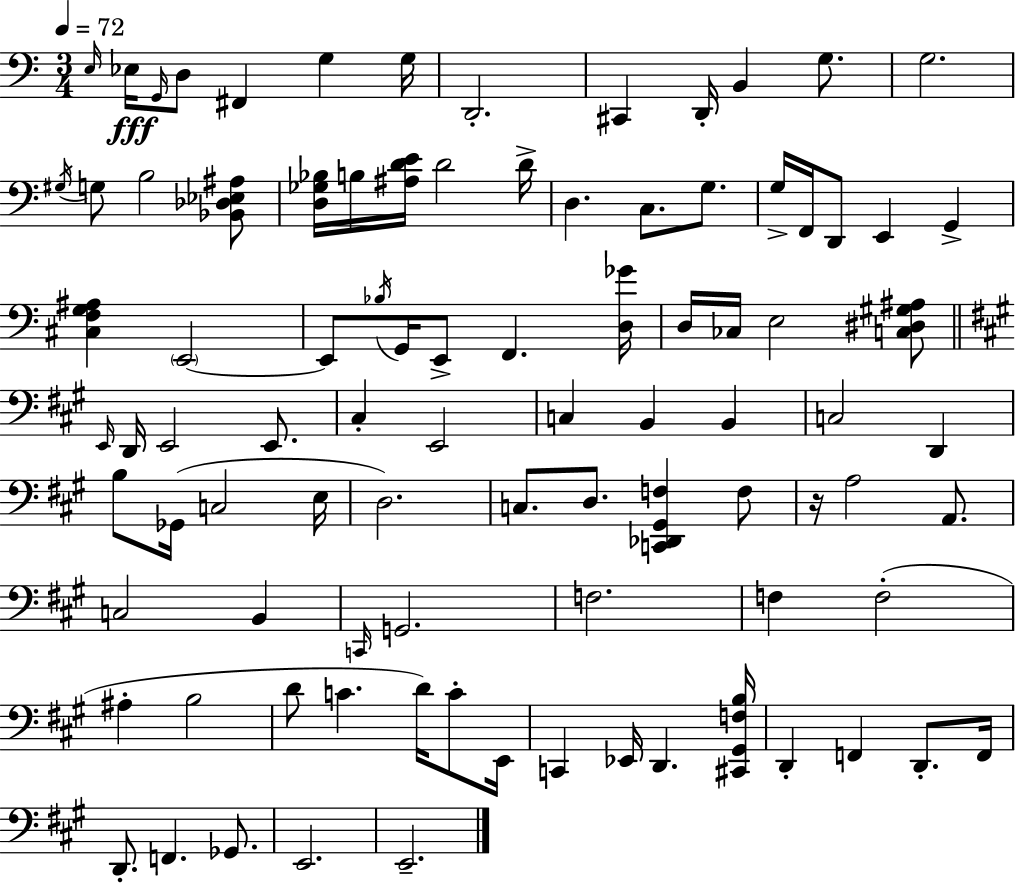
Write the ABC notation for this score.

X:1
T:
M:3/4
L:1/8
Q:1/4=72
K:Am clef=bass
{E,/2} !fff!_E,/2 {G,,/2} D, ^F,,2 G,2 G,/2 | .D,,6 | ^C,,2 .D,,/2 B,,2 G,3/2 | G,6 |
{/^G,/2} =G, B,4 [_B,,_D,_E,^A,] | [D,_G,_B,]/2 =B,/2 [^A,DE]/2 D4 !accent!D/2 | D,3 C,3/2 G,3/2 | !accent!G,/2 F,,/2 D,, E,,2 !accent!G,,2 |
[^C,F,G,^A,]2 E,,4- | E,, {/_B,/2} G,,/2 !accent!E,, F,,3 [D,_G]/2 | D,/2 _C,/2 E,4 [=C,^D,^G,^A,] ||
K:A clef=bass
{E,,/2} D,,/2 E,,4 E,,3/2 | .C,2 E,,4 | =C,2 B,,2 B,,2 | =C,4 D,,2 |
B, (_G,,/2 =C,4 E,/2 | D,6) | =C,3/2 D,3/2 [=C,,_D,,G,,=F,]2 =F, | z/2 A,4 A,,3/2 |
=C,4 B,,2 | {=C,,/2} =G,,6 | =F,6 | =F,2 (.=F,4 |
.^A,2 B,4 | D =C3 D/2) .=C E,,/2 | =C,,2 _E,,/2 D,,3 [^C,,G,,=F,B,]/2 | .D,,2 =F,,2 .D,,3/2 =F,,/2 |
.D,,3/2 =F,,3 _G,,3/2 | E,,6 | !tenuto!E,,6 |]